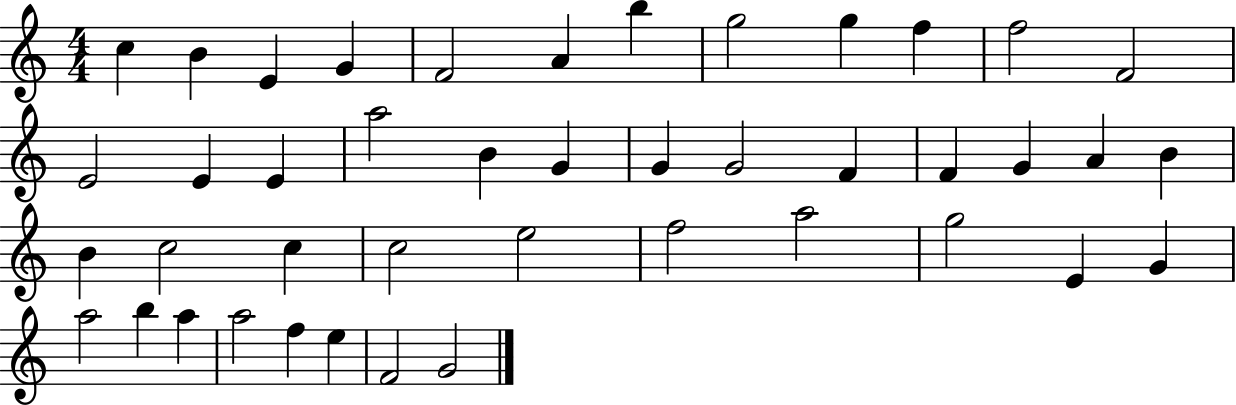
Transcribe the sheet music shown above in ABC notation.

X:1
T:
M:4/4
L:1/8
K:C
c2 B2 E2 G2 | F4 A2 b2 | g4 g2 f2 | f4 F4 |
E4 E2 E2 | a4 B2 G2 | G2 G4 F2 | F2 G2 A2 B2 |
B2 c4 c2 | c4 e4 | f4 a4 | g4 E2 G2 |
a4 b2 a2 | a4 f2 e2 | F4 G4 |]